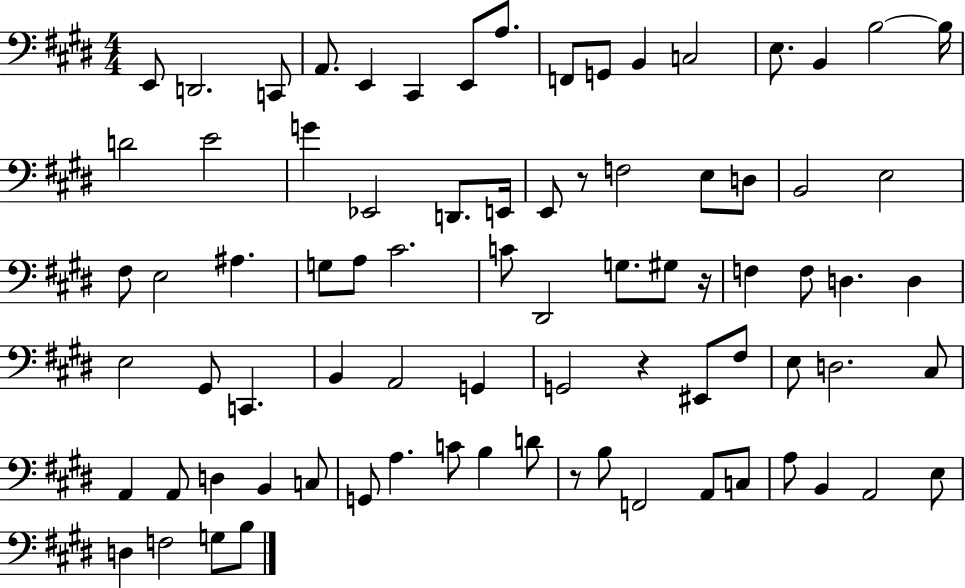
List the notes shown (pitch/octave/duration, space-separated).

E2/e D2/h. C2/e A2/e. E2/q C#2/q E2/e A3/e. F2/e G2/e B2/q C3/h E3/e. B2/q B3/h B3/s D4/h E4/h G4/q Eb2/h D2/e. E2/s E2/e R/e F3/h E3/e D3/e B2/h E3/h F#3/e E3/h A#3/q. G3/e A3/e C#4/h. C4/e D#2/h G3/e. G#3/e R/s F3/q F3/e D3/q. D3/q E3/h G#2/e C2/q. B2/q A2/h G2/q G2/h R/q E#2/e F#3/e E3/e D3/h. C#3/e A2/q A2/e D3/q B2/q C3/e G2/e A3/q. C4/e B3/q D4/e R/e B3/e F2/h A2/e C3/e A3/e B2/q A2/h E3/e D3/q F3/h G3/e B3/e